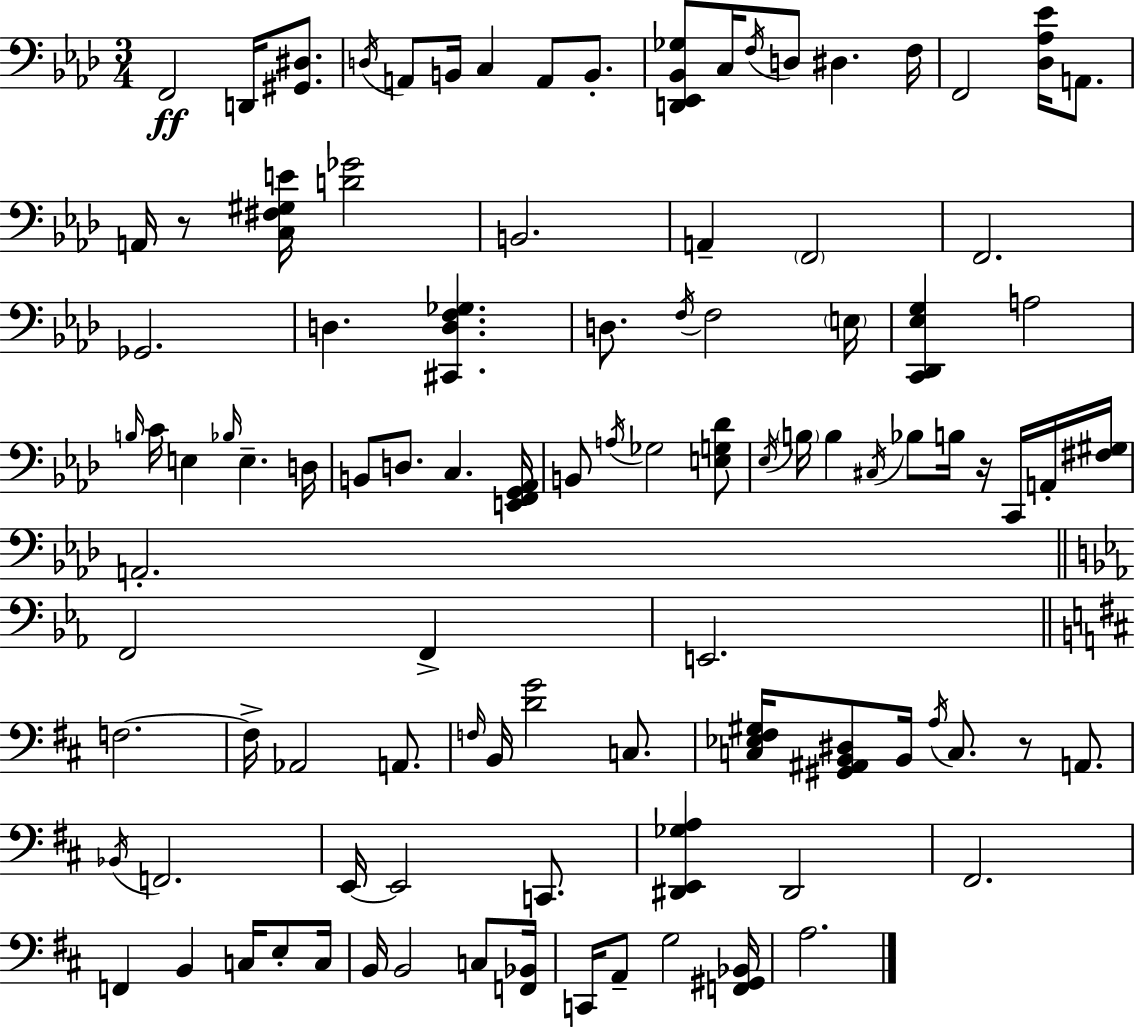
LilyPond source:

{
  \clef bass
  \numericTimeSignature
  \time 3/4
  \key aes \major
  f,2\ff d,16 <gis, dis>8. | \acciaccatura { d16 } a,8 b,16 c4 a,8 b,8.-. | <d, ees, bes, ges>8 c16 \acciaccatura { f16 } d8 dis4. f16 | f,2 <des aes ees'>16 a,8. | \break a,16 r8 <c fis gis e'>16 <d' ges'>2 | b,2. | a,4-- \parenthesize f,2 | f,2. | \break ges,2. | d4. <cis, d f ges>4. | d8. \acciaccatura { f16 } f2 \parenthesize e16 | <c, des, ees g>4 a2 | \break \grace { b16 } c'16 e4 \grace { bes16 } e4.-- d16 | b,8 d8. c4. <e, f, g, aes,>16 | b,8 \acciaccatura { a16 } ges2 <e g des'>8 | \acciaccatura { ees16 } \parenthesize b16 b4 \acciaccatura { cis16 } bes8 b16 r16 c,16 a,16-. <fis gis>16 | \break a,2.-. | \bar "||" \break \key c \minor f,2 f,4-> | e,2. | \bar "||" \break \key d \major f2.~ | f16-> aes,2 a,8. | \grace { f16 } b,16 <d' g'>2 c8. | <c ees fis gis>16 <gis, ais, b, dis>8 b,16 \acciaccatura { a16 } c8. r8 a,8. | \break \acciaccatura { bes,16 } f,2. | e,16~ e,2 c,8. | <dis, e, ges a>4 dis,2 | fis,2. | \break f,4 b,4 c16 e8-. c16 | b,16 b,2 c8 <f, bes,>16 | c,16 a,8-- g2 <f, gis, bes,>16 | a2. | \break \bar "|."
}